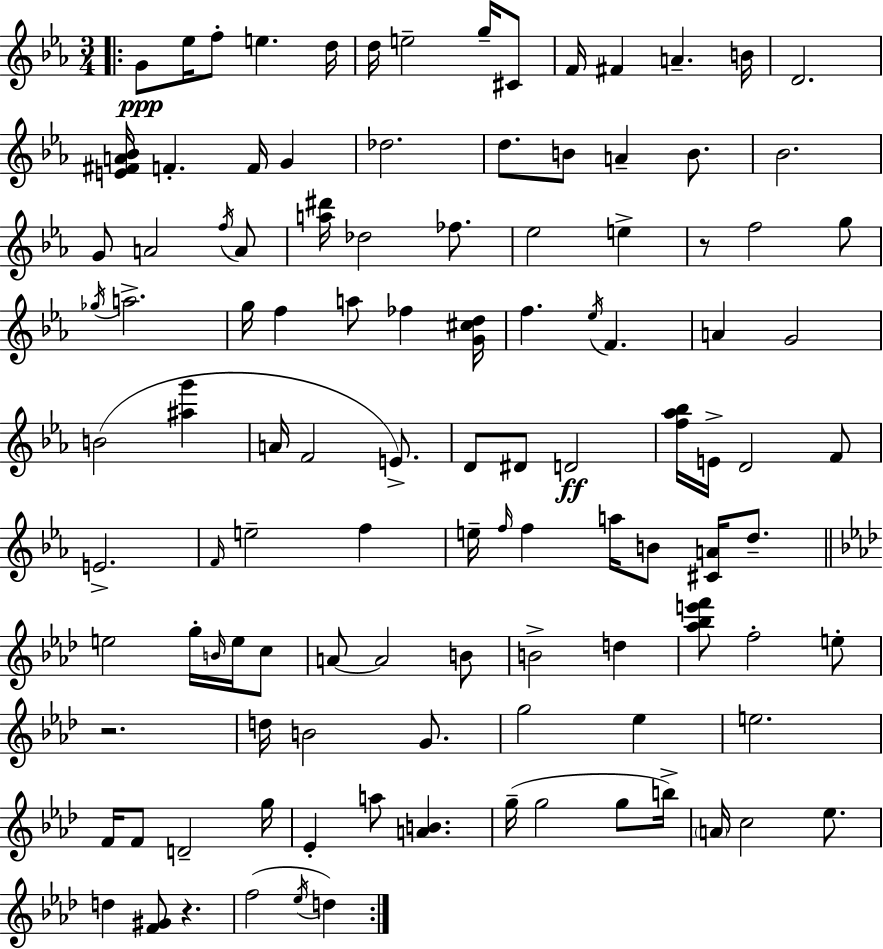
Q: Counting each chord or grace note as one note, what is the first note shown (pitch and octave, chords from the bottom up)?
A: G4